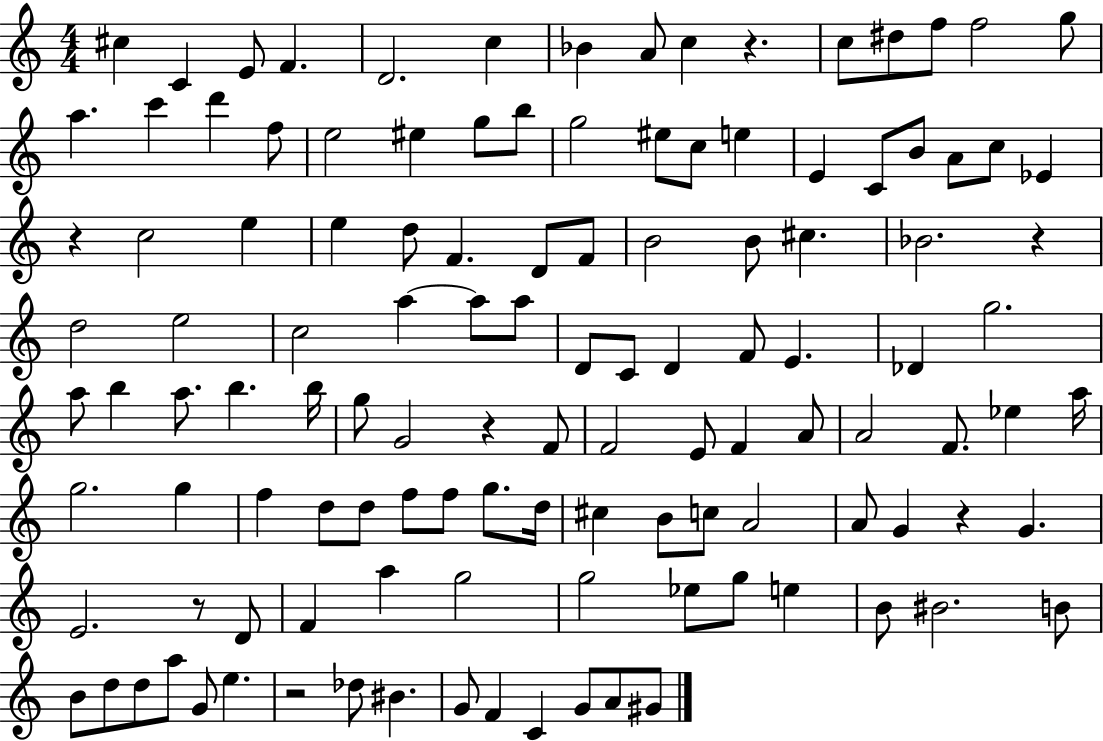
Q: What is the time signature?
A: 4/4